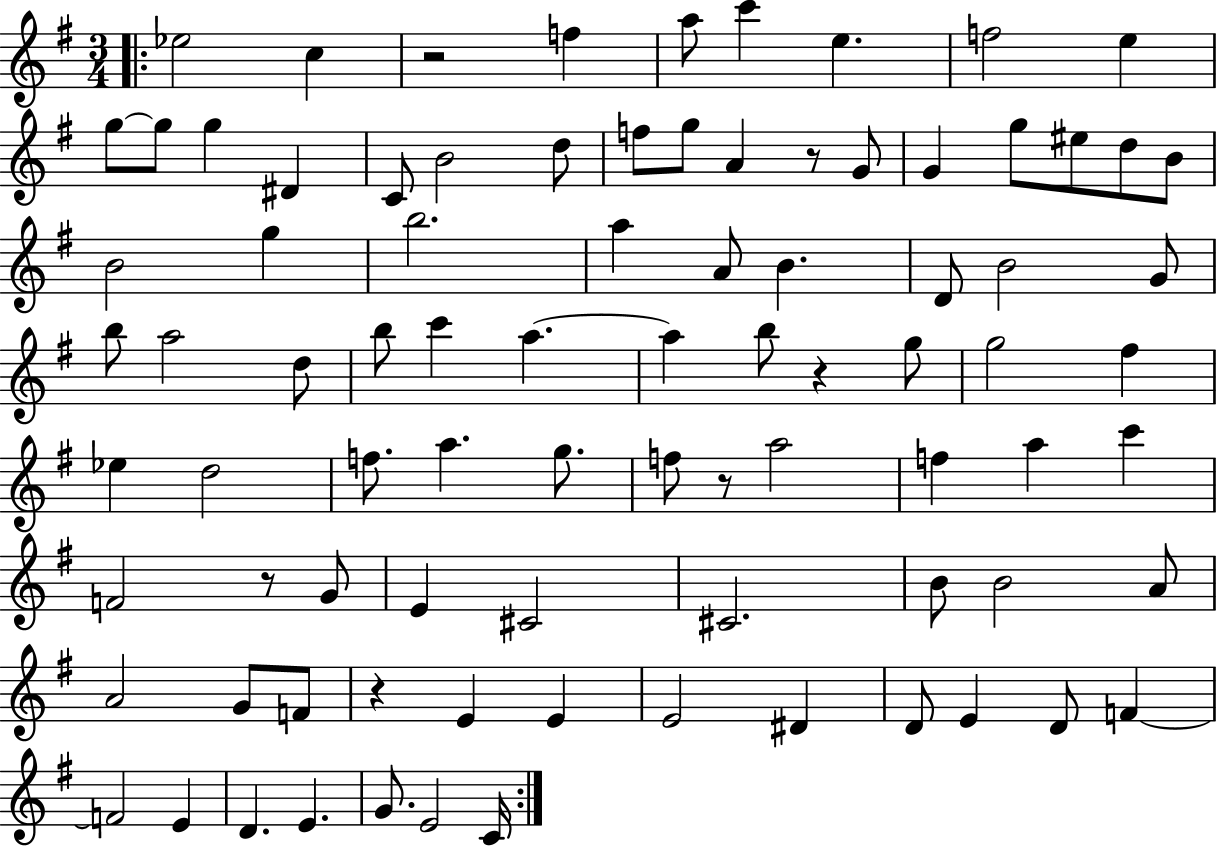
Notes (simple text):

Eb5/h C5/q R/h F5/q A5/e C6/q E5/q. F5/h E5/q G5/e G5/e G5/q D#4/q C4/e B4/h D5/e F5/e G5/e A4/q R/e G4/e G4/q G5/e E#5/e D5/e B4/e B4/h G5/q B5/h. A5/q A4/e B4/q. D4/e B4/h G4/e B5/e A5/h D5/e B5/e C6/q A5/q. A5/q B5/e R/q G5/e G5/h F#5/q Eb5/q D5/h F5/e. A5/q. G5/e. F5/e R/e A5/h F5/q A5/q C6/q F4/h R/e G4/e E4/q C#4/h C#4/h. B4/e B4/h A4/e A4/h G4/e F4/e R/q E4/q E4/q E4/h D#4/q D4/e E4/q D4/e F4/q F4/h E4/q D4/q. E4/q. G4/e. E4/h C4/s